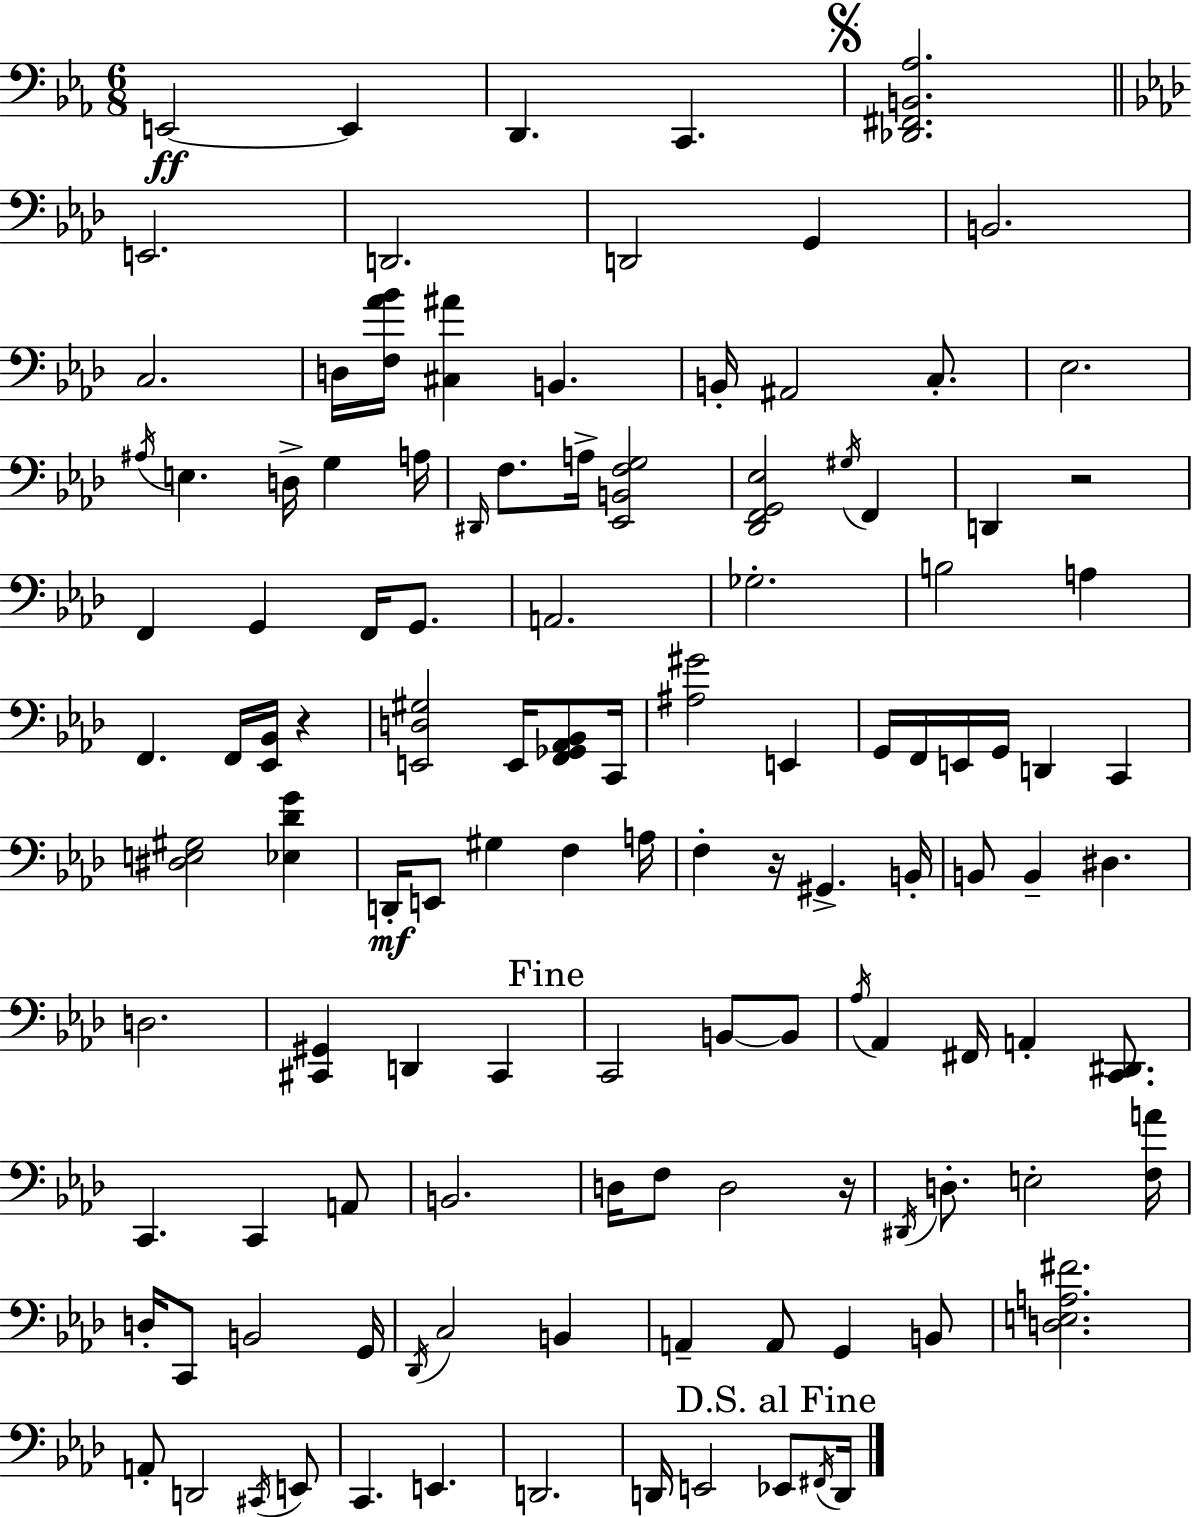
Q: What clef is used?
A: bass